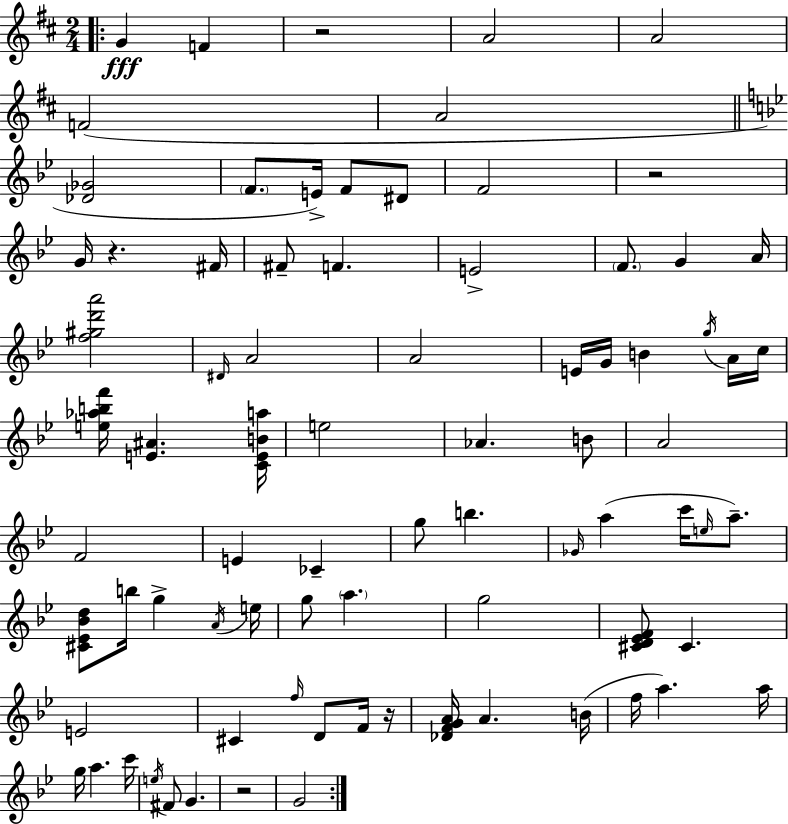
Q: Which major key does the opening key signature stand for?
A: D major